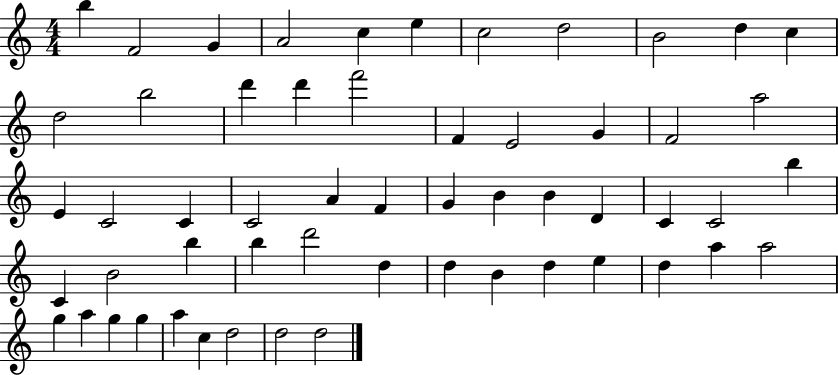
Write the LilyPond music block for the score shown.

{
  \clef treble
  \numericTimeSignature
  \time 4/4
  \key c \major
  b''4 f'2 g'4 | a'2 c''4 e''4 | c''2 d''2 | b'2 d''4 c''4 | \break d''2 b''2 | d'''4 d'''4 f'''2 | f'4 e'2 g'4 | f'2 a''2 | \break e'4 c'2 c'4 | c'2 a'4 f'4 | g'4 b'4 b'4 d'4 | c'4 c'2 b''4 | \break c'4 b'2 b''4 | b''4 d'''2 d''4 | d''4 b'4 d''4 e''4 | d''4 a''4 a''2 | \break g''4 a''4 g''4 g''4 | a''4 c''4 d''2 | d''2 d''2 | \bar "|."
}